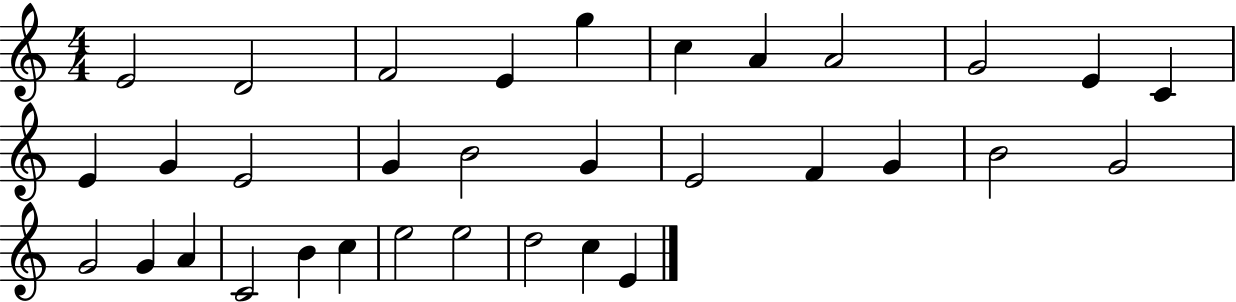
E4/h D4/h F4/h E4/q G5/q C5/q A4/q A4/h G4/h E4/q C4/q E4/q G4/q E4/h G4/q B4/h G4/q E4/h F4/q G4/q B4/h G4/h G4/h G4/q A4/q C4/h B4/q C5/q E5/h E5/h D5/h C5/q E4/q